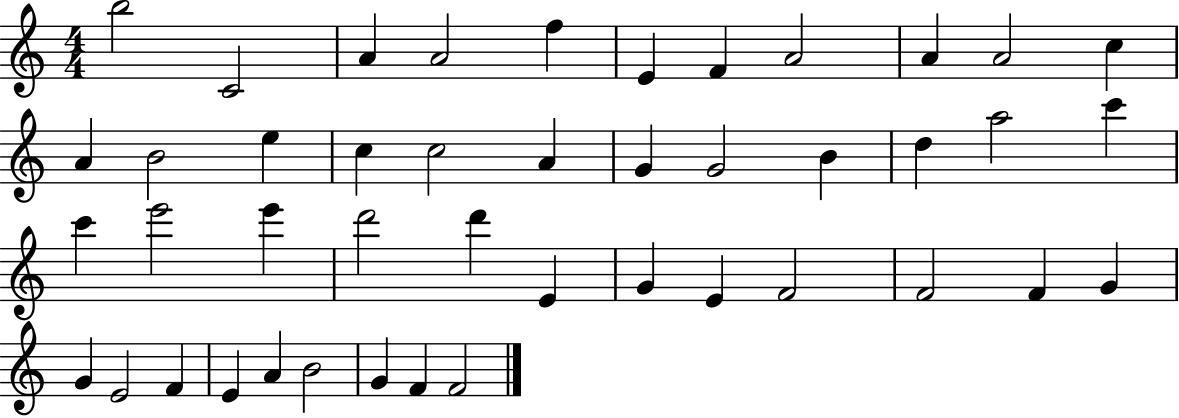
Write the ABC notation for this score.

X:1
T:
M:4/4
L:1/8
K:C
b4 C4 | A2 A4 f2 | E2 F2 A4 | A2 A4 c2 |
A2 B4 e2 | c2 c4 A2 | G2 G4 B2 | d2 a4 c'2 |
c'2 e'4 e'2 | d'4 d'2 E2 | G2 E2 F4 | F4 F2 G2 |
G2 E4 F2 | E2 A2 B4 | G2 F2 F4 |]